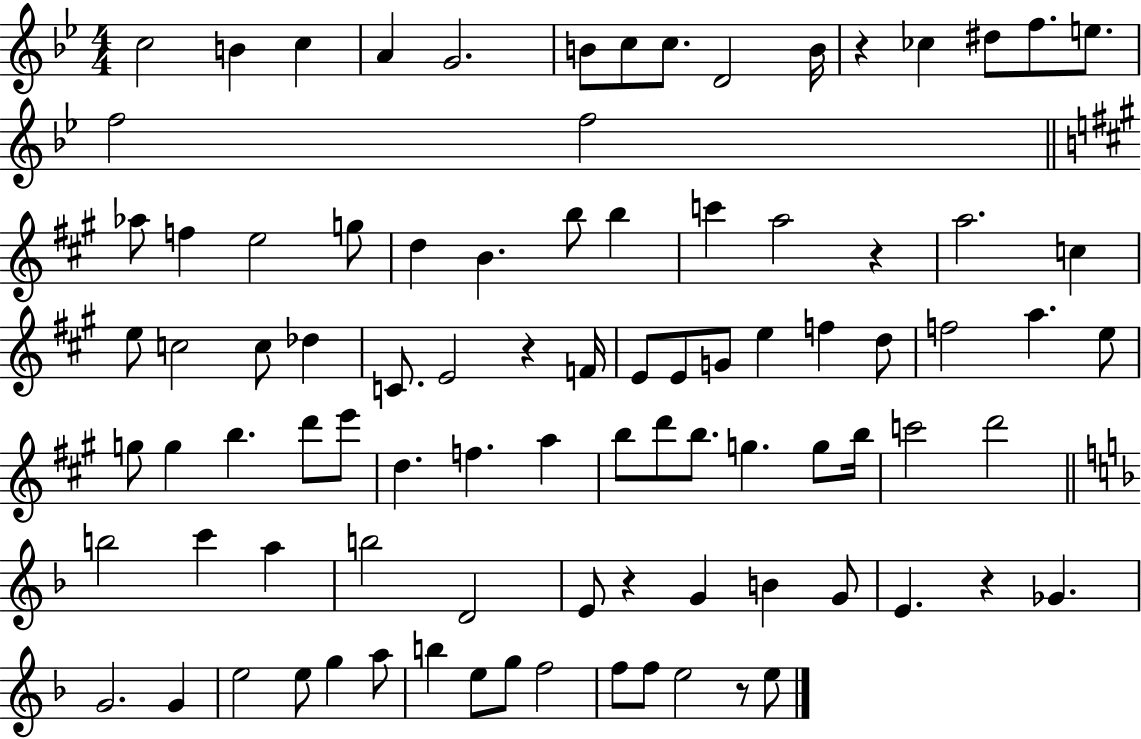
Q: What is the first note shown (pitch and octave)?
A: C5